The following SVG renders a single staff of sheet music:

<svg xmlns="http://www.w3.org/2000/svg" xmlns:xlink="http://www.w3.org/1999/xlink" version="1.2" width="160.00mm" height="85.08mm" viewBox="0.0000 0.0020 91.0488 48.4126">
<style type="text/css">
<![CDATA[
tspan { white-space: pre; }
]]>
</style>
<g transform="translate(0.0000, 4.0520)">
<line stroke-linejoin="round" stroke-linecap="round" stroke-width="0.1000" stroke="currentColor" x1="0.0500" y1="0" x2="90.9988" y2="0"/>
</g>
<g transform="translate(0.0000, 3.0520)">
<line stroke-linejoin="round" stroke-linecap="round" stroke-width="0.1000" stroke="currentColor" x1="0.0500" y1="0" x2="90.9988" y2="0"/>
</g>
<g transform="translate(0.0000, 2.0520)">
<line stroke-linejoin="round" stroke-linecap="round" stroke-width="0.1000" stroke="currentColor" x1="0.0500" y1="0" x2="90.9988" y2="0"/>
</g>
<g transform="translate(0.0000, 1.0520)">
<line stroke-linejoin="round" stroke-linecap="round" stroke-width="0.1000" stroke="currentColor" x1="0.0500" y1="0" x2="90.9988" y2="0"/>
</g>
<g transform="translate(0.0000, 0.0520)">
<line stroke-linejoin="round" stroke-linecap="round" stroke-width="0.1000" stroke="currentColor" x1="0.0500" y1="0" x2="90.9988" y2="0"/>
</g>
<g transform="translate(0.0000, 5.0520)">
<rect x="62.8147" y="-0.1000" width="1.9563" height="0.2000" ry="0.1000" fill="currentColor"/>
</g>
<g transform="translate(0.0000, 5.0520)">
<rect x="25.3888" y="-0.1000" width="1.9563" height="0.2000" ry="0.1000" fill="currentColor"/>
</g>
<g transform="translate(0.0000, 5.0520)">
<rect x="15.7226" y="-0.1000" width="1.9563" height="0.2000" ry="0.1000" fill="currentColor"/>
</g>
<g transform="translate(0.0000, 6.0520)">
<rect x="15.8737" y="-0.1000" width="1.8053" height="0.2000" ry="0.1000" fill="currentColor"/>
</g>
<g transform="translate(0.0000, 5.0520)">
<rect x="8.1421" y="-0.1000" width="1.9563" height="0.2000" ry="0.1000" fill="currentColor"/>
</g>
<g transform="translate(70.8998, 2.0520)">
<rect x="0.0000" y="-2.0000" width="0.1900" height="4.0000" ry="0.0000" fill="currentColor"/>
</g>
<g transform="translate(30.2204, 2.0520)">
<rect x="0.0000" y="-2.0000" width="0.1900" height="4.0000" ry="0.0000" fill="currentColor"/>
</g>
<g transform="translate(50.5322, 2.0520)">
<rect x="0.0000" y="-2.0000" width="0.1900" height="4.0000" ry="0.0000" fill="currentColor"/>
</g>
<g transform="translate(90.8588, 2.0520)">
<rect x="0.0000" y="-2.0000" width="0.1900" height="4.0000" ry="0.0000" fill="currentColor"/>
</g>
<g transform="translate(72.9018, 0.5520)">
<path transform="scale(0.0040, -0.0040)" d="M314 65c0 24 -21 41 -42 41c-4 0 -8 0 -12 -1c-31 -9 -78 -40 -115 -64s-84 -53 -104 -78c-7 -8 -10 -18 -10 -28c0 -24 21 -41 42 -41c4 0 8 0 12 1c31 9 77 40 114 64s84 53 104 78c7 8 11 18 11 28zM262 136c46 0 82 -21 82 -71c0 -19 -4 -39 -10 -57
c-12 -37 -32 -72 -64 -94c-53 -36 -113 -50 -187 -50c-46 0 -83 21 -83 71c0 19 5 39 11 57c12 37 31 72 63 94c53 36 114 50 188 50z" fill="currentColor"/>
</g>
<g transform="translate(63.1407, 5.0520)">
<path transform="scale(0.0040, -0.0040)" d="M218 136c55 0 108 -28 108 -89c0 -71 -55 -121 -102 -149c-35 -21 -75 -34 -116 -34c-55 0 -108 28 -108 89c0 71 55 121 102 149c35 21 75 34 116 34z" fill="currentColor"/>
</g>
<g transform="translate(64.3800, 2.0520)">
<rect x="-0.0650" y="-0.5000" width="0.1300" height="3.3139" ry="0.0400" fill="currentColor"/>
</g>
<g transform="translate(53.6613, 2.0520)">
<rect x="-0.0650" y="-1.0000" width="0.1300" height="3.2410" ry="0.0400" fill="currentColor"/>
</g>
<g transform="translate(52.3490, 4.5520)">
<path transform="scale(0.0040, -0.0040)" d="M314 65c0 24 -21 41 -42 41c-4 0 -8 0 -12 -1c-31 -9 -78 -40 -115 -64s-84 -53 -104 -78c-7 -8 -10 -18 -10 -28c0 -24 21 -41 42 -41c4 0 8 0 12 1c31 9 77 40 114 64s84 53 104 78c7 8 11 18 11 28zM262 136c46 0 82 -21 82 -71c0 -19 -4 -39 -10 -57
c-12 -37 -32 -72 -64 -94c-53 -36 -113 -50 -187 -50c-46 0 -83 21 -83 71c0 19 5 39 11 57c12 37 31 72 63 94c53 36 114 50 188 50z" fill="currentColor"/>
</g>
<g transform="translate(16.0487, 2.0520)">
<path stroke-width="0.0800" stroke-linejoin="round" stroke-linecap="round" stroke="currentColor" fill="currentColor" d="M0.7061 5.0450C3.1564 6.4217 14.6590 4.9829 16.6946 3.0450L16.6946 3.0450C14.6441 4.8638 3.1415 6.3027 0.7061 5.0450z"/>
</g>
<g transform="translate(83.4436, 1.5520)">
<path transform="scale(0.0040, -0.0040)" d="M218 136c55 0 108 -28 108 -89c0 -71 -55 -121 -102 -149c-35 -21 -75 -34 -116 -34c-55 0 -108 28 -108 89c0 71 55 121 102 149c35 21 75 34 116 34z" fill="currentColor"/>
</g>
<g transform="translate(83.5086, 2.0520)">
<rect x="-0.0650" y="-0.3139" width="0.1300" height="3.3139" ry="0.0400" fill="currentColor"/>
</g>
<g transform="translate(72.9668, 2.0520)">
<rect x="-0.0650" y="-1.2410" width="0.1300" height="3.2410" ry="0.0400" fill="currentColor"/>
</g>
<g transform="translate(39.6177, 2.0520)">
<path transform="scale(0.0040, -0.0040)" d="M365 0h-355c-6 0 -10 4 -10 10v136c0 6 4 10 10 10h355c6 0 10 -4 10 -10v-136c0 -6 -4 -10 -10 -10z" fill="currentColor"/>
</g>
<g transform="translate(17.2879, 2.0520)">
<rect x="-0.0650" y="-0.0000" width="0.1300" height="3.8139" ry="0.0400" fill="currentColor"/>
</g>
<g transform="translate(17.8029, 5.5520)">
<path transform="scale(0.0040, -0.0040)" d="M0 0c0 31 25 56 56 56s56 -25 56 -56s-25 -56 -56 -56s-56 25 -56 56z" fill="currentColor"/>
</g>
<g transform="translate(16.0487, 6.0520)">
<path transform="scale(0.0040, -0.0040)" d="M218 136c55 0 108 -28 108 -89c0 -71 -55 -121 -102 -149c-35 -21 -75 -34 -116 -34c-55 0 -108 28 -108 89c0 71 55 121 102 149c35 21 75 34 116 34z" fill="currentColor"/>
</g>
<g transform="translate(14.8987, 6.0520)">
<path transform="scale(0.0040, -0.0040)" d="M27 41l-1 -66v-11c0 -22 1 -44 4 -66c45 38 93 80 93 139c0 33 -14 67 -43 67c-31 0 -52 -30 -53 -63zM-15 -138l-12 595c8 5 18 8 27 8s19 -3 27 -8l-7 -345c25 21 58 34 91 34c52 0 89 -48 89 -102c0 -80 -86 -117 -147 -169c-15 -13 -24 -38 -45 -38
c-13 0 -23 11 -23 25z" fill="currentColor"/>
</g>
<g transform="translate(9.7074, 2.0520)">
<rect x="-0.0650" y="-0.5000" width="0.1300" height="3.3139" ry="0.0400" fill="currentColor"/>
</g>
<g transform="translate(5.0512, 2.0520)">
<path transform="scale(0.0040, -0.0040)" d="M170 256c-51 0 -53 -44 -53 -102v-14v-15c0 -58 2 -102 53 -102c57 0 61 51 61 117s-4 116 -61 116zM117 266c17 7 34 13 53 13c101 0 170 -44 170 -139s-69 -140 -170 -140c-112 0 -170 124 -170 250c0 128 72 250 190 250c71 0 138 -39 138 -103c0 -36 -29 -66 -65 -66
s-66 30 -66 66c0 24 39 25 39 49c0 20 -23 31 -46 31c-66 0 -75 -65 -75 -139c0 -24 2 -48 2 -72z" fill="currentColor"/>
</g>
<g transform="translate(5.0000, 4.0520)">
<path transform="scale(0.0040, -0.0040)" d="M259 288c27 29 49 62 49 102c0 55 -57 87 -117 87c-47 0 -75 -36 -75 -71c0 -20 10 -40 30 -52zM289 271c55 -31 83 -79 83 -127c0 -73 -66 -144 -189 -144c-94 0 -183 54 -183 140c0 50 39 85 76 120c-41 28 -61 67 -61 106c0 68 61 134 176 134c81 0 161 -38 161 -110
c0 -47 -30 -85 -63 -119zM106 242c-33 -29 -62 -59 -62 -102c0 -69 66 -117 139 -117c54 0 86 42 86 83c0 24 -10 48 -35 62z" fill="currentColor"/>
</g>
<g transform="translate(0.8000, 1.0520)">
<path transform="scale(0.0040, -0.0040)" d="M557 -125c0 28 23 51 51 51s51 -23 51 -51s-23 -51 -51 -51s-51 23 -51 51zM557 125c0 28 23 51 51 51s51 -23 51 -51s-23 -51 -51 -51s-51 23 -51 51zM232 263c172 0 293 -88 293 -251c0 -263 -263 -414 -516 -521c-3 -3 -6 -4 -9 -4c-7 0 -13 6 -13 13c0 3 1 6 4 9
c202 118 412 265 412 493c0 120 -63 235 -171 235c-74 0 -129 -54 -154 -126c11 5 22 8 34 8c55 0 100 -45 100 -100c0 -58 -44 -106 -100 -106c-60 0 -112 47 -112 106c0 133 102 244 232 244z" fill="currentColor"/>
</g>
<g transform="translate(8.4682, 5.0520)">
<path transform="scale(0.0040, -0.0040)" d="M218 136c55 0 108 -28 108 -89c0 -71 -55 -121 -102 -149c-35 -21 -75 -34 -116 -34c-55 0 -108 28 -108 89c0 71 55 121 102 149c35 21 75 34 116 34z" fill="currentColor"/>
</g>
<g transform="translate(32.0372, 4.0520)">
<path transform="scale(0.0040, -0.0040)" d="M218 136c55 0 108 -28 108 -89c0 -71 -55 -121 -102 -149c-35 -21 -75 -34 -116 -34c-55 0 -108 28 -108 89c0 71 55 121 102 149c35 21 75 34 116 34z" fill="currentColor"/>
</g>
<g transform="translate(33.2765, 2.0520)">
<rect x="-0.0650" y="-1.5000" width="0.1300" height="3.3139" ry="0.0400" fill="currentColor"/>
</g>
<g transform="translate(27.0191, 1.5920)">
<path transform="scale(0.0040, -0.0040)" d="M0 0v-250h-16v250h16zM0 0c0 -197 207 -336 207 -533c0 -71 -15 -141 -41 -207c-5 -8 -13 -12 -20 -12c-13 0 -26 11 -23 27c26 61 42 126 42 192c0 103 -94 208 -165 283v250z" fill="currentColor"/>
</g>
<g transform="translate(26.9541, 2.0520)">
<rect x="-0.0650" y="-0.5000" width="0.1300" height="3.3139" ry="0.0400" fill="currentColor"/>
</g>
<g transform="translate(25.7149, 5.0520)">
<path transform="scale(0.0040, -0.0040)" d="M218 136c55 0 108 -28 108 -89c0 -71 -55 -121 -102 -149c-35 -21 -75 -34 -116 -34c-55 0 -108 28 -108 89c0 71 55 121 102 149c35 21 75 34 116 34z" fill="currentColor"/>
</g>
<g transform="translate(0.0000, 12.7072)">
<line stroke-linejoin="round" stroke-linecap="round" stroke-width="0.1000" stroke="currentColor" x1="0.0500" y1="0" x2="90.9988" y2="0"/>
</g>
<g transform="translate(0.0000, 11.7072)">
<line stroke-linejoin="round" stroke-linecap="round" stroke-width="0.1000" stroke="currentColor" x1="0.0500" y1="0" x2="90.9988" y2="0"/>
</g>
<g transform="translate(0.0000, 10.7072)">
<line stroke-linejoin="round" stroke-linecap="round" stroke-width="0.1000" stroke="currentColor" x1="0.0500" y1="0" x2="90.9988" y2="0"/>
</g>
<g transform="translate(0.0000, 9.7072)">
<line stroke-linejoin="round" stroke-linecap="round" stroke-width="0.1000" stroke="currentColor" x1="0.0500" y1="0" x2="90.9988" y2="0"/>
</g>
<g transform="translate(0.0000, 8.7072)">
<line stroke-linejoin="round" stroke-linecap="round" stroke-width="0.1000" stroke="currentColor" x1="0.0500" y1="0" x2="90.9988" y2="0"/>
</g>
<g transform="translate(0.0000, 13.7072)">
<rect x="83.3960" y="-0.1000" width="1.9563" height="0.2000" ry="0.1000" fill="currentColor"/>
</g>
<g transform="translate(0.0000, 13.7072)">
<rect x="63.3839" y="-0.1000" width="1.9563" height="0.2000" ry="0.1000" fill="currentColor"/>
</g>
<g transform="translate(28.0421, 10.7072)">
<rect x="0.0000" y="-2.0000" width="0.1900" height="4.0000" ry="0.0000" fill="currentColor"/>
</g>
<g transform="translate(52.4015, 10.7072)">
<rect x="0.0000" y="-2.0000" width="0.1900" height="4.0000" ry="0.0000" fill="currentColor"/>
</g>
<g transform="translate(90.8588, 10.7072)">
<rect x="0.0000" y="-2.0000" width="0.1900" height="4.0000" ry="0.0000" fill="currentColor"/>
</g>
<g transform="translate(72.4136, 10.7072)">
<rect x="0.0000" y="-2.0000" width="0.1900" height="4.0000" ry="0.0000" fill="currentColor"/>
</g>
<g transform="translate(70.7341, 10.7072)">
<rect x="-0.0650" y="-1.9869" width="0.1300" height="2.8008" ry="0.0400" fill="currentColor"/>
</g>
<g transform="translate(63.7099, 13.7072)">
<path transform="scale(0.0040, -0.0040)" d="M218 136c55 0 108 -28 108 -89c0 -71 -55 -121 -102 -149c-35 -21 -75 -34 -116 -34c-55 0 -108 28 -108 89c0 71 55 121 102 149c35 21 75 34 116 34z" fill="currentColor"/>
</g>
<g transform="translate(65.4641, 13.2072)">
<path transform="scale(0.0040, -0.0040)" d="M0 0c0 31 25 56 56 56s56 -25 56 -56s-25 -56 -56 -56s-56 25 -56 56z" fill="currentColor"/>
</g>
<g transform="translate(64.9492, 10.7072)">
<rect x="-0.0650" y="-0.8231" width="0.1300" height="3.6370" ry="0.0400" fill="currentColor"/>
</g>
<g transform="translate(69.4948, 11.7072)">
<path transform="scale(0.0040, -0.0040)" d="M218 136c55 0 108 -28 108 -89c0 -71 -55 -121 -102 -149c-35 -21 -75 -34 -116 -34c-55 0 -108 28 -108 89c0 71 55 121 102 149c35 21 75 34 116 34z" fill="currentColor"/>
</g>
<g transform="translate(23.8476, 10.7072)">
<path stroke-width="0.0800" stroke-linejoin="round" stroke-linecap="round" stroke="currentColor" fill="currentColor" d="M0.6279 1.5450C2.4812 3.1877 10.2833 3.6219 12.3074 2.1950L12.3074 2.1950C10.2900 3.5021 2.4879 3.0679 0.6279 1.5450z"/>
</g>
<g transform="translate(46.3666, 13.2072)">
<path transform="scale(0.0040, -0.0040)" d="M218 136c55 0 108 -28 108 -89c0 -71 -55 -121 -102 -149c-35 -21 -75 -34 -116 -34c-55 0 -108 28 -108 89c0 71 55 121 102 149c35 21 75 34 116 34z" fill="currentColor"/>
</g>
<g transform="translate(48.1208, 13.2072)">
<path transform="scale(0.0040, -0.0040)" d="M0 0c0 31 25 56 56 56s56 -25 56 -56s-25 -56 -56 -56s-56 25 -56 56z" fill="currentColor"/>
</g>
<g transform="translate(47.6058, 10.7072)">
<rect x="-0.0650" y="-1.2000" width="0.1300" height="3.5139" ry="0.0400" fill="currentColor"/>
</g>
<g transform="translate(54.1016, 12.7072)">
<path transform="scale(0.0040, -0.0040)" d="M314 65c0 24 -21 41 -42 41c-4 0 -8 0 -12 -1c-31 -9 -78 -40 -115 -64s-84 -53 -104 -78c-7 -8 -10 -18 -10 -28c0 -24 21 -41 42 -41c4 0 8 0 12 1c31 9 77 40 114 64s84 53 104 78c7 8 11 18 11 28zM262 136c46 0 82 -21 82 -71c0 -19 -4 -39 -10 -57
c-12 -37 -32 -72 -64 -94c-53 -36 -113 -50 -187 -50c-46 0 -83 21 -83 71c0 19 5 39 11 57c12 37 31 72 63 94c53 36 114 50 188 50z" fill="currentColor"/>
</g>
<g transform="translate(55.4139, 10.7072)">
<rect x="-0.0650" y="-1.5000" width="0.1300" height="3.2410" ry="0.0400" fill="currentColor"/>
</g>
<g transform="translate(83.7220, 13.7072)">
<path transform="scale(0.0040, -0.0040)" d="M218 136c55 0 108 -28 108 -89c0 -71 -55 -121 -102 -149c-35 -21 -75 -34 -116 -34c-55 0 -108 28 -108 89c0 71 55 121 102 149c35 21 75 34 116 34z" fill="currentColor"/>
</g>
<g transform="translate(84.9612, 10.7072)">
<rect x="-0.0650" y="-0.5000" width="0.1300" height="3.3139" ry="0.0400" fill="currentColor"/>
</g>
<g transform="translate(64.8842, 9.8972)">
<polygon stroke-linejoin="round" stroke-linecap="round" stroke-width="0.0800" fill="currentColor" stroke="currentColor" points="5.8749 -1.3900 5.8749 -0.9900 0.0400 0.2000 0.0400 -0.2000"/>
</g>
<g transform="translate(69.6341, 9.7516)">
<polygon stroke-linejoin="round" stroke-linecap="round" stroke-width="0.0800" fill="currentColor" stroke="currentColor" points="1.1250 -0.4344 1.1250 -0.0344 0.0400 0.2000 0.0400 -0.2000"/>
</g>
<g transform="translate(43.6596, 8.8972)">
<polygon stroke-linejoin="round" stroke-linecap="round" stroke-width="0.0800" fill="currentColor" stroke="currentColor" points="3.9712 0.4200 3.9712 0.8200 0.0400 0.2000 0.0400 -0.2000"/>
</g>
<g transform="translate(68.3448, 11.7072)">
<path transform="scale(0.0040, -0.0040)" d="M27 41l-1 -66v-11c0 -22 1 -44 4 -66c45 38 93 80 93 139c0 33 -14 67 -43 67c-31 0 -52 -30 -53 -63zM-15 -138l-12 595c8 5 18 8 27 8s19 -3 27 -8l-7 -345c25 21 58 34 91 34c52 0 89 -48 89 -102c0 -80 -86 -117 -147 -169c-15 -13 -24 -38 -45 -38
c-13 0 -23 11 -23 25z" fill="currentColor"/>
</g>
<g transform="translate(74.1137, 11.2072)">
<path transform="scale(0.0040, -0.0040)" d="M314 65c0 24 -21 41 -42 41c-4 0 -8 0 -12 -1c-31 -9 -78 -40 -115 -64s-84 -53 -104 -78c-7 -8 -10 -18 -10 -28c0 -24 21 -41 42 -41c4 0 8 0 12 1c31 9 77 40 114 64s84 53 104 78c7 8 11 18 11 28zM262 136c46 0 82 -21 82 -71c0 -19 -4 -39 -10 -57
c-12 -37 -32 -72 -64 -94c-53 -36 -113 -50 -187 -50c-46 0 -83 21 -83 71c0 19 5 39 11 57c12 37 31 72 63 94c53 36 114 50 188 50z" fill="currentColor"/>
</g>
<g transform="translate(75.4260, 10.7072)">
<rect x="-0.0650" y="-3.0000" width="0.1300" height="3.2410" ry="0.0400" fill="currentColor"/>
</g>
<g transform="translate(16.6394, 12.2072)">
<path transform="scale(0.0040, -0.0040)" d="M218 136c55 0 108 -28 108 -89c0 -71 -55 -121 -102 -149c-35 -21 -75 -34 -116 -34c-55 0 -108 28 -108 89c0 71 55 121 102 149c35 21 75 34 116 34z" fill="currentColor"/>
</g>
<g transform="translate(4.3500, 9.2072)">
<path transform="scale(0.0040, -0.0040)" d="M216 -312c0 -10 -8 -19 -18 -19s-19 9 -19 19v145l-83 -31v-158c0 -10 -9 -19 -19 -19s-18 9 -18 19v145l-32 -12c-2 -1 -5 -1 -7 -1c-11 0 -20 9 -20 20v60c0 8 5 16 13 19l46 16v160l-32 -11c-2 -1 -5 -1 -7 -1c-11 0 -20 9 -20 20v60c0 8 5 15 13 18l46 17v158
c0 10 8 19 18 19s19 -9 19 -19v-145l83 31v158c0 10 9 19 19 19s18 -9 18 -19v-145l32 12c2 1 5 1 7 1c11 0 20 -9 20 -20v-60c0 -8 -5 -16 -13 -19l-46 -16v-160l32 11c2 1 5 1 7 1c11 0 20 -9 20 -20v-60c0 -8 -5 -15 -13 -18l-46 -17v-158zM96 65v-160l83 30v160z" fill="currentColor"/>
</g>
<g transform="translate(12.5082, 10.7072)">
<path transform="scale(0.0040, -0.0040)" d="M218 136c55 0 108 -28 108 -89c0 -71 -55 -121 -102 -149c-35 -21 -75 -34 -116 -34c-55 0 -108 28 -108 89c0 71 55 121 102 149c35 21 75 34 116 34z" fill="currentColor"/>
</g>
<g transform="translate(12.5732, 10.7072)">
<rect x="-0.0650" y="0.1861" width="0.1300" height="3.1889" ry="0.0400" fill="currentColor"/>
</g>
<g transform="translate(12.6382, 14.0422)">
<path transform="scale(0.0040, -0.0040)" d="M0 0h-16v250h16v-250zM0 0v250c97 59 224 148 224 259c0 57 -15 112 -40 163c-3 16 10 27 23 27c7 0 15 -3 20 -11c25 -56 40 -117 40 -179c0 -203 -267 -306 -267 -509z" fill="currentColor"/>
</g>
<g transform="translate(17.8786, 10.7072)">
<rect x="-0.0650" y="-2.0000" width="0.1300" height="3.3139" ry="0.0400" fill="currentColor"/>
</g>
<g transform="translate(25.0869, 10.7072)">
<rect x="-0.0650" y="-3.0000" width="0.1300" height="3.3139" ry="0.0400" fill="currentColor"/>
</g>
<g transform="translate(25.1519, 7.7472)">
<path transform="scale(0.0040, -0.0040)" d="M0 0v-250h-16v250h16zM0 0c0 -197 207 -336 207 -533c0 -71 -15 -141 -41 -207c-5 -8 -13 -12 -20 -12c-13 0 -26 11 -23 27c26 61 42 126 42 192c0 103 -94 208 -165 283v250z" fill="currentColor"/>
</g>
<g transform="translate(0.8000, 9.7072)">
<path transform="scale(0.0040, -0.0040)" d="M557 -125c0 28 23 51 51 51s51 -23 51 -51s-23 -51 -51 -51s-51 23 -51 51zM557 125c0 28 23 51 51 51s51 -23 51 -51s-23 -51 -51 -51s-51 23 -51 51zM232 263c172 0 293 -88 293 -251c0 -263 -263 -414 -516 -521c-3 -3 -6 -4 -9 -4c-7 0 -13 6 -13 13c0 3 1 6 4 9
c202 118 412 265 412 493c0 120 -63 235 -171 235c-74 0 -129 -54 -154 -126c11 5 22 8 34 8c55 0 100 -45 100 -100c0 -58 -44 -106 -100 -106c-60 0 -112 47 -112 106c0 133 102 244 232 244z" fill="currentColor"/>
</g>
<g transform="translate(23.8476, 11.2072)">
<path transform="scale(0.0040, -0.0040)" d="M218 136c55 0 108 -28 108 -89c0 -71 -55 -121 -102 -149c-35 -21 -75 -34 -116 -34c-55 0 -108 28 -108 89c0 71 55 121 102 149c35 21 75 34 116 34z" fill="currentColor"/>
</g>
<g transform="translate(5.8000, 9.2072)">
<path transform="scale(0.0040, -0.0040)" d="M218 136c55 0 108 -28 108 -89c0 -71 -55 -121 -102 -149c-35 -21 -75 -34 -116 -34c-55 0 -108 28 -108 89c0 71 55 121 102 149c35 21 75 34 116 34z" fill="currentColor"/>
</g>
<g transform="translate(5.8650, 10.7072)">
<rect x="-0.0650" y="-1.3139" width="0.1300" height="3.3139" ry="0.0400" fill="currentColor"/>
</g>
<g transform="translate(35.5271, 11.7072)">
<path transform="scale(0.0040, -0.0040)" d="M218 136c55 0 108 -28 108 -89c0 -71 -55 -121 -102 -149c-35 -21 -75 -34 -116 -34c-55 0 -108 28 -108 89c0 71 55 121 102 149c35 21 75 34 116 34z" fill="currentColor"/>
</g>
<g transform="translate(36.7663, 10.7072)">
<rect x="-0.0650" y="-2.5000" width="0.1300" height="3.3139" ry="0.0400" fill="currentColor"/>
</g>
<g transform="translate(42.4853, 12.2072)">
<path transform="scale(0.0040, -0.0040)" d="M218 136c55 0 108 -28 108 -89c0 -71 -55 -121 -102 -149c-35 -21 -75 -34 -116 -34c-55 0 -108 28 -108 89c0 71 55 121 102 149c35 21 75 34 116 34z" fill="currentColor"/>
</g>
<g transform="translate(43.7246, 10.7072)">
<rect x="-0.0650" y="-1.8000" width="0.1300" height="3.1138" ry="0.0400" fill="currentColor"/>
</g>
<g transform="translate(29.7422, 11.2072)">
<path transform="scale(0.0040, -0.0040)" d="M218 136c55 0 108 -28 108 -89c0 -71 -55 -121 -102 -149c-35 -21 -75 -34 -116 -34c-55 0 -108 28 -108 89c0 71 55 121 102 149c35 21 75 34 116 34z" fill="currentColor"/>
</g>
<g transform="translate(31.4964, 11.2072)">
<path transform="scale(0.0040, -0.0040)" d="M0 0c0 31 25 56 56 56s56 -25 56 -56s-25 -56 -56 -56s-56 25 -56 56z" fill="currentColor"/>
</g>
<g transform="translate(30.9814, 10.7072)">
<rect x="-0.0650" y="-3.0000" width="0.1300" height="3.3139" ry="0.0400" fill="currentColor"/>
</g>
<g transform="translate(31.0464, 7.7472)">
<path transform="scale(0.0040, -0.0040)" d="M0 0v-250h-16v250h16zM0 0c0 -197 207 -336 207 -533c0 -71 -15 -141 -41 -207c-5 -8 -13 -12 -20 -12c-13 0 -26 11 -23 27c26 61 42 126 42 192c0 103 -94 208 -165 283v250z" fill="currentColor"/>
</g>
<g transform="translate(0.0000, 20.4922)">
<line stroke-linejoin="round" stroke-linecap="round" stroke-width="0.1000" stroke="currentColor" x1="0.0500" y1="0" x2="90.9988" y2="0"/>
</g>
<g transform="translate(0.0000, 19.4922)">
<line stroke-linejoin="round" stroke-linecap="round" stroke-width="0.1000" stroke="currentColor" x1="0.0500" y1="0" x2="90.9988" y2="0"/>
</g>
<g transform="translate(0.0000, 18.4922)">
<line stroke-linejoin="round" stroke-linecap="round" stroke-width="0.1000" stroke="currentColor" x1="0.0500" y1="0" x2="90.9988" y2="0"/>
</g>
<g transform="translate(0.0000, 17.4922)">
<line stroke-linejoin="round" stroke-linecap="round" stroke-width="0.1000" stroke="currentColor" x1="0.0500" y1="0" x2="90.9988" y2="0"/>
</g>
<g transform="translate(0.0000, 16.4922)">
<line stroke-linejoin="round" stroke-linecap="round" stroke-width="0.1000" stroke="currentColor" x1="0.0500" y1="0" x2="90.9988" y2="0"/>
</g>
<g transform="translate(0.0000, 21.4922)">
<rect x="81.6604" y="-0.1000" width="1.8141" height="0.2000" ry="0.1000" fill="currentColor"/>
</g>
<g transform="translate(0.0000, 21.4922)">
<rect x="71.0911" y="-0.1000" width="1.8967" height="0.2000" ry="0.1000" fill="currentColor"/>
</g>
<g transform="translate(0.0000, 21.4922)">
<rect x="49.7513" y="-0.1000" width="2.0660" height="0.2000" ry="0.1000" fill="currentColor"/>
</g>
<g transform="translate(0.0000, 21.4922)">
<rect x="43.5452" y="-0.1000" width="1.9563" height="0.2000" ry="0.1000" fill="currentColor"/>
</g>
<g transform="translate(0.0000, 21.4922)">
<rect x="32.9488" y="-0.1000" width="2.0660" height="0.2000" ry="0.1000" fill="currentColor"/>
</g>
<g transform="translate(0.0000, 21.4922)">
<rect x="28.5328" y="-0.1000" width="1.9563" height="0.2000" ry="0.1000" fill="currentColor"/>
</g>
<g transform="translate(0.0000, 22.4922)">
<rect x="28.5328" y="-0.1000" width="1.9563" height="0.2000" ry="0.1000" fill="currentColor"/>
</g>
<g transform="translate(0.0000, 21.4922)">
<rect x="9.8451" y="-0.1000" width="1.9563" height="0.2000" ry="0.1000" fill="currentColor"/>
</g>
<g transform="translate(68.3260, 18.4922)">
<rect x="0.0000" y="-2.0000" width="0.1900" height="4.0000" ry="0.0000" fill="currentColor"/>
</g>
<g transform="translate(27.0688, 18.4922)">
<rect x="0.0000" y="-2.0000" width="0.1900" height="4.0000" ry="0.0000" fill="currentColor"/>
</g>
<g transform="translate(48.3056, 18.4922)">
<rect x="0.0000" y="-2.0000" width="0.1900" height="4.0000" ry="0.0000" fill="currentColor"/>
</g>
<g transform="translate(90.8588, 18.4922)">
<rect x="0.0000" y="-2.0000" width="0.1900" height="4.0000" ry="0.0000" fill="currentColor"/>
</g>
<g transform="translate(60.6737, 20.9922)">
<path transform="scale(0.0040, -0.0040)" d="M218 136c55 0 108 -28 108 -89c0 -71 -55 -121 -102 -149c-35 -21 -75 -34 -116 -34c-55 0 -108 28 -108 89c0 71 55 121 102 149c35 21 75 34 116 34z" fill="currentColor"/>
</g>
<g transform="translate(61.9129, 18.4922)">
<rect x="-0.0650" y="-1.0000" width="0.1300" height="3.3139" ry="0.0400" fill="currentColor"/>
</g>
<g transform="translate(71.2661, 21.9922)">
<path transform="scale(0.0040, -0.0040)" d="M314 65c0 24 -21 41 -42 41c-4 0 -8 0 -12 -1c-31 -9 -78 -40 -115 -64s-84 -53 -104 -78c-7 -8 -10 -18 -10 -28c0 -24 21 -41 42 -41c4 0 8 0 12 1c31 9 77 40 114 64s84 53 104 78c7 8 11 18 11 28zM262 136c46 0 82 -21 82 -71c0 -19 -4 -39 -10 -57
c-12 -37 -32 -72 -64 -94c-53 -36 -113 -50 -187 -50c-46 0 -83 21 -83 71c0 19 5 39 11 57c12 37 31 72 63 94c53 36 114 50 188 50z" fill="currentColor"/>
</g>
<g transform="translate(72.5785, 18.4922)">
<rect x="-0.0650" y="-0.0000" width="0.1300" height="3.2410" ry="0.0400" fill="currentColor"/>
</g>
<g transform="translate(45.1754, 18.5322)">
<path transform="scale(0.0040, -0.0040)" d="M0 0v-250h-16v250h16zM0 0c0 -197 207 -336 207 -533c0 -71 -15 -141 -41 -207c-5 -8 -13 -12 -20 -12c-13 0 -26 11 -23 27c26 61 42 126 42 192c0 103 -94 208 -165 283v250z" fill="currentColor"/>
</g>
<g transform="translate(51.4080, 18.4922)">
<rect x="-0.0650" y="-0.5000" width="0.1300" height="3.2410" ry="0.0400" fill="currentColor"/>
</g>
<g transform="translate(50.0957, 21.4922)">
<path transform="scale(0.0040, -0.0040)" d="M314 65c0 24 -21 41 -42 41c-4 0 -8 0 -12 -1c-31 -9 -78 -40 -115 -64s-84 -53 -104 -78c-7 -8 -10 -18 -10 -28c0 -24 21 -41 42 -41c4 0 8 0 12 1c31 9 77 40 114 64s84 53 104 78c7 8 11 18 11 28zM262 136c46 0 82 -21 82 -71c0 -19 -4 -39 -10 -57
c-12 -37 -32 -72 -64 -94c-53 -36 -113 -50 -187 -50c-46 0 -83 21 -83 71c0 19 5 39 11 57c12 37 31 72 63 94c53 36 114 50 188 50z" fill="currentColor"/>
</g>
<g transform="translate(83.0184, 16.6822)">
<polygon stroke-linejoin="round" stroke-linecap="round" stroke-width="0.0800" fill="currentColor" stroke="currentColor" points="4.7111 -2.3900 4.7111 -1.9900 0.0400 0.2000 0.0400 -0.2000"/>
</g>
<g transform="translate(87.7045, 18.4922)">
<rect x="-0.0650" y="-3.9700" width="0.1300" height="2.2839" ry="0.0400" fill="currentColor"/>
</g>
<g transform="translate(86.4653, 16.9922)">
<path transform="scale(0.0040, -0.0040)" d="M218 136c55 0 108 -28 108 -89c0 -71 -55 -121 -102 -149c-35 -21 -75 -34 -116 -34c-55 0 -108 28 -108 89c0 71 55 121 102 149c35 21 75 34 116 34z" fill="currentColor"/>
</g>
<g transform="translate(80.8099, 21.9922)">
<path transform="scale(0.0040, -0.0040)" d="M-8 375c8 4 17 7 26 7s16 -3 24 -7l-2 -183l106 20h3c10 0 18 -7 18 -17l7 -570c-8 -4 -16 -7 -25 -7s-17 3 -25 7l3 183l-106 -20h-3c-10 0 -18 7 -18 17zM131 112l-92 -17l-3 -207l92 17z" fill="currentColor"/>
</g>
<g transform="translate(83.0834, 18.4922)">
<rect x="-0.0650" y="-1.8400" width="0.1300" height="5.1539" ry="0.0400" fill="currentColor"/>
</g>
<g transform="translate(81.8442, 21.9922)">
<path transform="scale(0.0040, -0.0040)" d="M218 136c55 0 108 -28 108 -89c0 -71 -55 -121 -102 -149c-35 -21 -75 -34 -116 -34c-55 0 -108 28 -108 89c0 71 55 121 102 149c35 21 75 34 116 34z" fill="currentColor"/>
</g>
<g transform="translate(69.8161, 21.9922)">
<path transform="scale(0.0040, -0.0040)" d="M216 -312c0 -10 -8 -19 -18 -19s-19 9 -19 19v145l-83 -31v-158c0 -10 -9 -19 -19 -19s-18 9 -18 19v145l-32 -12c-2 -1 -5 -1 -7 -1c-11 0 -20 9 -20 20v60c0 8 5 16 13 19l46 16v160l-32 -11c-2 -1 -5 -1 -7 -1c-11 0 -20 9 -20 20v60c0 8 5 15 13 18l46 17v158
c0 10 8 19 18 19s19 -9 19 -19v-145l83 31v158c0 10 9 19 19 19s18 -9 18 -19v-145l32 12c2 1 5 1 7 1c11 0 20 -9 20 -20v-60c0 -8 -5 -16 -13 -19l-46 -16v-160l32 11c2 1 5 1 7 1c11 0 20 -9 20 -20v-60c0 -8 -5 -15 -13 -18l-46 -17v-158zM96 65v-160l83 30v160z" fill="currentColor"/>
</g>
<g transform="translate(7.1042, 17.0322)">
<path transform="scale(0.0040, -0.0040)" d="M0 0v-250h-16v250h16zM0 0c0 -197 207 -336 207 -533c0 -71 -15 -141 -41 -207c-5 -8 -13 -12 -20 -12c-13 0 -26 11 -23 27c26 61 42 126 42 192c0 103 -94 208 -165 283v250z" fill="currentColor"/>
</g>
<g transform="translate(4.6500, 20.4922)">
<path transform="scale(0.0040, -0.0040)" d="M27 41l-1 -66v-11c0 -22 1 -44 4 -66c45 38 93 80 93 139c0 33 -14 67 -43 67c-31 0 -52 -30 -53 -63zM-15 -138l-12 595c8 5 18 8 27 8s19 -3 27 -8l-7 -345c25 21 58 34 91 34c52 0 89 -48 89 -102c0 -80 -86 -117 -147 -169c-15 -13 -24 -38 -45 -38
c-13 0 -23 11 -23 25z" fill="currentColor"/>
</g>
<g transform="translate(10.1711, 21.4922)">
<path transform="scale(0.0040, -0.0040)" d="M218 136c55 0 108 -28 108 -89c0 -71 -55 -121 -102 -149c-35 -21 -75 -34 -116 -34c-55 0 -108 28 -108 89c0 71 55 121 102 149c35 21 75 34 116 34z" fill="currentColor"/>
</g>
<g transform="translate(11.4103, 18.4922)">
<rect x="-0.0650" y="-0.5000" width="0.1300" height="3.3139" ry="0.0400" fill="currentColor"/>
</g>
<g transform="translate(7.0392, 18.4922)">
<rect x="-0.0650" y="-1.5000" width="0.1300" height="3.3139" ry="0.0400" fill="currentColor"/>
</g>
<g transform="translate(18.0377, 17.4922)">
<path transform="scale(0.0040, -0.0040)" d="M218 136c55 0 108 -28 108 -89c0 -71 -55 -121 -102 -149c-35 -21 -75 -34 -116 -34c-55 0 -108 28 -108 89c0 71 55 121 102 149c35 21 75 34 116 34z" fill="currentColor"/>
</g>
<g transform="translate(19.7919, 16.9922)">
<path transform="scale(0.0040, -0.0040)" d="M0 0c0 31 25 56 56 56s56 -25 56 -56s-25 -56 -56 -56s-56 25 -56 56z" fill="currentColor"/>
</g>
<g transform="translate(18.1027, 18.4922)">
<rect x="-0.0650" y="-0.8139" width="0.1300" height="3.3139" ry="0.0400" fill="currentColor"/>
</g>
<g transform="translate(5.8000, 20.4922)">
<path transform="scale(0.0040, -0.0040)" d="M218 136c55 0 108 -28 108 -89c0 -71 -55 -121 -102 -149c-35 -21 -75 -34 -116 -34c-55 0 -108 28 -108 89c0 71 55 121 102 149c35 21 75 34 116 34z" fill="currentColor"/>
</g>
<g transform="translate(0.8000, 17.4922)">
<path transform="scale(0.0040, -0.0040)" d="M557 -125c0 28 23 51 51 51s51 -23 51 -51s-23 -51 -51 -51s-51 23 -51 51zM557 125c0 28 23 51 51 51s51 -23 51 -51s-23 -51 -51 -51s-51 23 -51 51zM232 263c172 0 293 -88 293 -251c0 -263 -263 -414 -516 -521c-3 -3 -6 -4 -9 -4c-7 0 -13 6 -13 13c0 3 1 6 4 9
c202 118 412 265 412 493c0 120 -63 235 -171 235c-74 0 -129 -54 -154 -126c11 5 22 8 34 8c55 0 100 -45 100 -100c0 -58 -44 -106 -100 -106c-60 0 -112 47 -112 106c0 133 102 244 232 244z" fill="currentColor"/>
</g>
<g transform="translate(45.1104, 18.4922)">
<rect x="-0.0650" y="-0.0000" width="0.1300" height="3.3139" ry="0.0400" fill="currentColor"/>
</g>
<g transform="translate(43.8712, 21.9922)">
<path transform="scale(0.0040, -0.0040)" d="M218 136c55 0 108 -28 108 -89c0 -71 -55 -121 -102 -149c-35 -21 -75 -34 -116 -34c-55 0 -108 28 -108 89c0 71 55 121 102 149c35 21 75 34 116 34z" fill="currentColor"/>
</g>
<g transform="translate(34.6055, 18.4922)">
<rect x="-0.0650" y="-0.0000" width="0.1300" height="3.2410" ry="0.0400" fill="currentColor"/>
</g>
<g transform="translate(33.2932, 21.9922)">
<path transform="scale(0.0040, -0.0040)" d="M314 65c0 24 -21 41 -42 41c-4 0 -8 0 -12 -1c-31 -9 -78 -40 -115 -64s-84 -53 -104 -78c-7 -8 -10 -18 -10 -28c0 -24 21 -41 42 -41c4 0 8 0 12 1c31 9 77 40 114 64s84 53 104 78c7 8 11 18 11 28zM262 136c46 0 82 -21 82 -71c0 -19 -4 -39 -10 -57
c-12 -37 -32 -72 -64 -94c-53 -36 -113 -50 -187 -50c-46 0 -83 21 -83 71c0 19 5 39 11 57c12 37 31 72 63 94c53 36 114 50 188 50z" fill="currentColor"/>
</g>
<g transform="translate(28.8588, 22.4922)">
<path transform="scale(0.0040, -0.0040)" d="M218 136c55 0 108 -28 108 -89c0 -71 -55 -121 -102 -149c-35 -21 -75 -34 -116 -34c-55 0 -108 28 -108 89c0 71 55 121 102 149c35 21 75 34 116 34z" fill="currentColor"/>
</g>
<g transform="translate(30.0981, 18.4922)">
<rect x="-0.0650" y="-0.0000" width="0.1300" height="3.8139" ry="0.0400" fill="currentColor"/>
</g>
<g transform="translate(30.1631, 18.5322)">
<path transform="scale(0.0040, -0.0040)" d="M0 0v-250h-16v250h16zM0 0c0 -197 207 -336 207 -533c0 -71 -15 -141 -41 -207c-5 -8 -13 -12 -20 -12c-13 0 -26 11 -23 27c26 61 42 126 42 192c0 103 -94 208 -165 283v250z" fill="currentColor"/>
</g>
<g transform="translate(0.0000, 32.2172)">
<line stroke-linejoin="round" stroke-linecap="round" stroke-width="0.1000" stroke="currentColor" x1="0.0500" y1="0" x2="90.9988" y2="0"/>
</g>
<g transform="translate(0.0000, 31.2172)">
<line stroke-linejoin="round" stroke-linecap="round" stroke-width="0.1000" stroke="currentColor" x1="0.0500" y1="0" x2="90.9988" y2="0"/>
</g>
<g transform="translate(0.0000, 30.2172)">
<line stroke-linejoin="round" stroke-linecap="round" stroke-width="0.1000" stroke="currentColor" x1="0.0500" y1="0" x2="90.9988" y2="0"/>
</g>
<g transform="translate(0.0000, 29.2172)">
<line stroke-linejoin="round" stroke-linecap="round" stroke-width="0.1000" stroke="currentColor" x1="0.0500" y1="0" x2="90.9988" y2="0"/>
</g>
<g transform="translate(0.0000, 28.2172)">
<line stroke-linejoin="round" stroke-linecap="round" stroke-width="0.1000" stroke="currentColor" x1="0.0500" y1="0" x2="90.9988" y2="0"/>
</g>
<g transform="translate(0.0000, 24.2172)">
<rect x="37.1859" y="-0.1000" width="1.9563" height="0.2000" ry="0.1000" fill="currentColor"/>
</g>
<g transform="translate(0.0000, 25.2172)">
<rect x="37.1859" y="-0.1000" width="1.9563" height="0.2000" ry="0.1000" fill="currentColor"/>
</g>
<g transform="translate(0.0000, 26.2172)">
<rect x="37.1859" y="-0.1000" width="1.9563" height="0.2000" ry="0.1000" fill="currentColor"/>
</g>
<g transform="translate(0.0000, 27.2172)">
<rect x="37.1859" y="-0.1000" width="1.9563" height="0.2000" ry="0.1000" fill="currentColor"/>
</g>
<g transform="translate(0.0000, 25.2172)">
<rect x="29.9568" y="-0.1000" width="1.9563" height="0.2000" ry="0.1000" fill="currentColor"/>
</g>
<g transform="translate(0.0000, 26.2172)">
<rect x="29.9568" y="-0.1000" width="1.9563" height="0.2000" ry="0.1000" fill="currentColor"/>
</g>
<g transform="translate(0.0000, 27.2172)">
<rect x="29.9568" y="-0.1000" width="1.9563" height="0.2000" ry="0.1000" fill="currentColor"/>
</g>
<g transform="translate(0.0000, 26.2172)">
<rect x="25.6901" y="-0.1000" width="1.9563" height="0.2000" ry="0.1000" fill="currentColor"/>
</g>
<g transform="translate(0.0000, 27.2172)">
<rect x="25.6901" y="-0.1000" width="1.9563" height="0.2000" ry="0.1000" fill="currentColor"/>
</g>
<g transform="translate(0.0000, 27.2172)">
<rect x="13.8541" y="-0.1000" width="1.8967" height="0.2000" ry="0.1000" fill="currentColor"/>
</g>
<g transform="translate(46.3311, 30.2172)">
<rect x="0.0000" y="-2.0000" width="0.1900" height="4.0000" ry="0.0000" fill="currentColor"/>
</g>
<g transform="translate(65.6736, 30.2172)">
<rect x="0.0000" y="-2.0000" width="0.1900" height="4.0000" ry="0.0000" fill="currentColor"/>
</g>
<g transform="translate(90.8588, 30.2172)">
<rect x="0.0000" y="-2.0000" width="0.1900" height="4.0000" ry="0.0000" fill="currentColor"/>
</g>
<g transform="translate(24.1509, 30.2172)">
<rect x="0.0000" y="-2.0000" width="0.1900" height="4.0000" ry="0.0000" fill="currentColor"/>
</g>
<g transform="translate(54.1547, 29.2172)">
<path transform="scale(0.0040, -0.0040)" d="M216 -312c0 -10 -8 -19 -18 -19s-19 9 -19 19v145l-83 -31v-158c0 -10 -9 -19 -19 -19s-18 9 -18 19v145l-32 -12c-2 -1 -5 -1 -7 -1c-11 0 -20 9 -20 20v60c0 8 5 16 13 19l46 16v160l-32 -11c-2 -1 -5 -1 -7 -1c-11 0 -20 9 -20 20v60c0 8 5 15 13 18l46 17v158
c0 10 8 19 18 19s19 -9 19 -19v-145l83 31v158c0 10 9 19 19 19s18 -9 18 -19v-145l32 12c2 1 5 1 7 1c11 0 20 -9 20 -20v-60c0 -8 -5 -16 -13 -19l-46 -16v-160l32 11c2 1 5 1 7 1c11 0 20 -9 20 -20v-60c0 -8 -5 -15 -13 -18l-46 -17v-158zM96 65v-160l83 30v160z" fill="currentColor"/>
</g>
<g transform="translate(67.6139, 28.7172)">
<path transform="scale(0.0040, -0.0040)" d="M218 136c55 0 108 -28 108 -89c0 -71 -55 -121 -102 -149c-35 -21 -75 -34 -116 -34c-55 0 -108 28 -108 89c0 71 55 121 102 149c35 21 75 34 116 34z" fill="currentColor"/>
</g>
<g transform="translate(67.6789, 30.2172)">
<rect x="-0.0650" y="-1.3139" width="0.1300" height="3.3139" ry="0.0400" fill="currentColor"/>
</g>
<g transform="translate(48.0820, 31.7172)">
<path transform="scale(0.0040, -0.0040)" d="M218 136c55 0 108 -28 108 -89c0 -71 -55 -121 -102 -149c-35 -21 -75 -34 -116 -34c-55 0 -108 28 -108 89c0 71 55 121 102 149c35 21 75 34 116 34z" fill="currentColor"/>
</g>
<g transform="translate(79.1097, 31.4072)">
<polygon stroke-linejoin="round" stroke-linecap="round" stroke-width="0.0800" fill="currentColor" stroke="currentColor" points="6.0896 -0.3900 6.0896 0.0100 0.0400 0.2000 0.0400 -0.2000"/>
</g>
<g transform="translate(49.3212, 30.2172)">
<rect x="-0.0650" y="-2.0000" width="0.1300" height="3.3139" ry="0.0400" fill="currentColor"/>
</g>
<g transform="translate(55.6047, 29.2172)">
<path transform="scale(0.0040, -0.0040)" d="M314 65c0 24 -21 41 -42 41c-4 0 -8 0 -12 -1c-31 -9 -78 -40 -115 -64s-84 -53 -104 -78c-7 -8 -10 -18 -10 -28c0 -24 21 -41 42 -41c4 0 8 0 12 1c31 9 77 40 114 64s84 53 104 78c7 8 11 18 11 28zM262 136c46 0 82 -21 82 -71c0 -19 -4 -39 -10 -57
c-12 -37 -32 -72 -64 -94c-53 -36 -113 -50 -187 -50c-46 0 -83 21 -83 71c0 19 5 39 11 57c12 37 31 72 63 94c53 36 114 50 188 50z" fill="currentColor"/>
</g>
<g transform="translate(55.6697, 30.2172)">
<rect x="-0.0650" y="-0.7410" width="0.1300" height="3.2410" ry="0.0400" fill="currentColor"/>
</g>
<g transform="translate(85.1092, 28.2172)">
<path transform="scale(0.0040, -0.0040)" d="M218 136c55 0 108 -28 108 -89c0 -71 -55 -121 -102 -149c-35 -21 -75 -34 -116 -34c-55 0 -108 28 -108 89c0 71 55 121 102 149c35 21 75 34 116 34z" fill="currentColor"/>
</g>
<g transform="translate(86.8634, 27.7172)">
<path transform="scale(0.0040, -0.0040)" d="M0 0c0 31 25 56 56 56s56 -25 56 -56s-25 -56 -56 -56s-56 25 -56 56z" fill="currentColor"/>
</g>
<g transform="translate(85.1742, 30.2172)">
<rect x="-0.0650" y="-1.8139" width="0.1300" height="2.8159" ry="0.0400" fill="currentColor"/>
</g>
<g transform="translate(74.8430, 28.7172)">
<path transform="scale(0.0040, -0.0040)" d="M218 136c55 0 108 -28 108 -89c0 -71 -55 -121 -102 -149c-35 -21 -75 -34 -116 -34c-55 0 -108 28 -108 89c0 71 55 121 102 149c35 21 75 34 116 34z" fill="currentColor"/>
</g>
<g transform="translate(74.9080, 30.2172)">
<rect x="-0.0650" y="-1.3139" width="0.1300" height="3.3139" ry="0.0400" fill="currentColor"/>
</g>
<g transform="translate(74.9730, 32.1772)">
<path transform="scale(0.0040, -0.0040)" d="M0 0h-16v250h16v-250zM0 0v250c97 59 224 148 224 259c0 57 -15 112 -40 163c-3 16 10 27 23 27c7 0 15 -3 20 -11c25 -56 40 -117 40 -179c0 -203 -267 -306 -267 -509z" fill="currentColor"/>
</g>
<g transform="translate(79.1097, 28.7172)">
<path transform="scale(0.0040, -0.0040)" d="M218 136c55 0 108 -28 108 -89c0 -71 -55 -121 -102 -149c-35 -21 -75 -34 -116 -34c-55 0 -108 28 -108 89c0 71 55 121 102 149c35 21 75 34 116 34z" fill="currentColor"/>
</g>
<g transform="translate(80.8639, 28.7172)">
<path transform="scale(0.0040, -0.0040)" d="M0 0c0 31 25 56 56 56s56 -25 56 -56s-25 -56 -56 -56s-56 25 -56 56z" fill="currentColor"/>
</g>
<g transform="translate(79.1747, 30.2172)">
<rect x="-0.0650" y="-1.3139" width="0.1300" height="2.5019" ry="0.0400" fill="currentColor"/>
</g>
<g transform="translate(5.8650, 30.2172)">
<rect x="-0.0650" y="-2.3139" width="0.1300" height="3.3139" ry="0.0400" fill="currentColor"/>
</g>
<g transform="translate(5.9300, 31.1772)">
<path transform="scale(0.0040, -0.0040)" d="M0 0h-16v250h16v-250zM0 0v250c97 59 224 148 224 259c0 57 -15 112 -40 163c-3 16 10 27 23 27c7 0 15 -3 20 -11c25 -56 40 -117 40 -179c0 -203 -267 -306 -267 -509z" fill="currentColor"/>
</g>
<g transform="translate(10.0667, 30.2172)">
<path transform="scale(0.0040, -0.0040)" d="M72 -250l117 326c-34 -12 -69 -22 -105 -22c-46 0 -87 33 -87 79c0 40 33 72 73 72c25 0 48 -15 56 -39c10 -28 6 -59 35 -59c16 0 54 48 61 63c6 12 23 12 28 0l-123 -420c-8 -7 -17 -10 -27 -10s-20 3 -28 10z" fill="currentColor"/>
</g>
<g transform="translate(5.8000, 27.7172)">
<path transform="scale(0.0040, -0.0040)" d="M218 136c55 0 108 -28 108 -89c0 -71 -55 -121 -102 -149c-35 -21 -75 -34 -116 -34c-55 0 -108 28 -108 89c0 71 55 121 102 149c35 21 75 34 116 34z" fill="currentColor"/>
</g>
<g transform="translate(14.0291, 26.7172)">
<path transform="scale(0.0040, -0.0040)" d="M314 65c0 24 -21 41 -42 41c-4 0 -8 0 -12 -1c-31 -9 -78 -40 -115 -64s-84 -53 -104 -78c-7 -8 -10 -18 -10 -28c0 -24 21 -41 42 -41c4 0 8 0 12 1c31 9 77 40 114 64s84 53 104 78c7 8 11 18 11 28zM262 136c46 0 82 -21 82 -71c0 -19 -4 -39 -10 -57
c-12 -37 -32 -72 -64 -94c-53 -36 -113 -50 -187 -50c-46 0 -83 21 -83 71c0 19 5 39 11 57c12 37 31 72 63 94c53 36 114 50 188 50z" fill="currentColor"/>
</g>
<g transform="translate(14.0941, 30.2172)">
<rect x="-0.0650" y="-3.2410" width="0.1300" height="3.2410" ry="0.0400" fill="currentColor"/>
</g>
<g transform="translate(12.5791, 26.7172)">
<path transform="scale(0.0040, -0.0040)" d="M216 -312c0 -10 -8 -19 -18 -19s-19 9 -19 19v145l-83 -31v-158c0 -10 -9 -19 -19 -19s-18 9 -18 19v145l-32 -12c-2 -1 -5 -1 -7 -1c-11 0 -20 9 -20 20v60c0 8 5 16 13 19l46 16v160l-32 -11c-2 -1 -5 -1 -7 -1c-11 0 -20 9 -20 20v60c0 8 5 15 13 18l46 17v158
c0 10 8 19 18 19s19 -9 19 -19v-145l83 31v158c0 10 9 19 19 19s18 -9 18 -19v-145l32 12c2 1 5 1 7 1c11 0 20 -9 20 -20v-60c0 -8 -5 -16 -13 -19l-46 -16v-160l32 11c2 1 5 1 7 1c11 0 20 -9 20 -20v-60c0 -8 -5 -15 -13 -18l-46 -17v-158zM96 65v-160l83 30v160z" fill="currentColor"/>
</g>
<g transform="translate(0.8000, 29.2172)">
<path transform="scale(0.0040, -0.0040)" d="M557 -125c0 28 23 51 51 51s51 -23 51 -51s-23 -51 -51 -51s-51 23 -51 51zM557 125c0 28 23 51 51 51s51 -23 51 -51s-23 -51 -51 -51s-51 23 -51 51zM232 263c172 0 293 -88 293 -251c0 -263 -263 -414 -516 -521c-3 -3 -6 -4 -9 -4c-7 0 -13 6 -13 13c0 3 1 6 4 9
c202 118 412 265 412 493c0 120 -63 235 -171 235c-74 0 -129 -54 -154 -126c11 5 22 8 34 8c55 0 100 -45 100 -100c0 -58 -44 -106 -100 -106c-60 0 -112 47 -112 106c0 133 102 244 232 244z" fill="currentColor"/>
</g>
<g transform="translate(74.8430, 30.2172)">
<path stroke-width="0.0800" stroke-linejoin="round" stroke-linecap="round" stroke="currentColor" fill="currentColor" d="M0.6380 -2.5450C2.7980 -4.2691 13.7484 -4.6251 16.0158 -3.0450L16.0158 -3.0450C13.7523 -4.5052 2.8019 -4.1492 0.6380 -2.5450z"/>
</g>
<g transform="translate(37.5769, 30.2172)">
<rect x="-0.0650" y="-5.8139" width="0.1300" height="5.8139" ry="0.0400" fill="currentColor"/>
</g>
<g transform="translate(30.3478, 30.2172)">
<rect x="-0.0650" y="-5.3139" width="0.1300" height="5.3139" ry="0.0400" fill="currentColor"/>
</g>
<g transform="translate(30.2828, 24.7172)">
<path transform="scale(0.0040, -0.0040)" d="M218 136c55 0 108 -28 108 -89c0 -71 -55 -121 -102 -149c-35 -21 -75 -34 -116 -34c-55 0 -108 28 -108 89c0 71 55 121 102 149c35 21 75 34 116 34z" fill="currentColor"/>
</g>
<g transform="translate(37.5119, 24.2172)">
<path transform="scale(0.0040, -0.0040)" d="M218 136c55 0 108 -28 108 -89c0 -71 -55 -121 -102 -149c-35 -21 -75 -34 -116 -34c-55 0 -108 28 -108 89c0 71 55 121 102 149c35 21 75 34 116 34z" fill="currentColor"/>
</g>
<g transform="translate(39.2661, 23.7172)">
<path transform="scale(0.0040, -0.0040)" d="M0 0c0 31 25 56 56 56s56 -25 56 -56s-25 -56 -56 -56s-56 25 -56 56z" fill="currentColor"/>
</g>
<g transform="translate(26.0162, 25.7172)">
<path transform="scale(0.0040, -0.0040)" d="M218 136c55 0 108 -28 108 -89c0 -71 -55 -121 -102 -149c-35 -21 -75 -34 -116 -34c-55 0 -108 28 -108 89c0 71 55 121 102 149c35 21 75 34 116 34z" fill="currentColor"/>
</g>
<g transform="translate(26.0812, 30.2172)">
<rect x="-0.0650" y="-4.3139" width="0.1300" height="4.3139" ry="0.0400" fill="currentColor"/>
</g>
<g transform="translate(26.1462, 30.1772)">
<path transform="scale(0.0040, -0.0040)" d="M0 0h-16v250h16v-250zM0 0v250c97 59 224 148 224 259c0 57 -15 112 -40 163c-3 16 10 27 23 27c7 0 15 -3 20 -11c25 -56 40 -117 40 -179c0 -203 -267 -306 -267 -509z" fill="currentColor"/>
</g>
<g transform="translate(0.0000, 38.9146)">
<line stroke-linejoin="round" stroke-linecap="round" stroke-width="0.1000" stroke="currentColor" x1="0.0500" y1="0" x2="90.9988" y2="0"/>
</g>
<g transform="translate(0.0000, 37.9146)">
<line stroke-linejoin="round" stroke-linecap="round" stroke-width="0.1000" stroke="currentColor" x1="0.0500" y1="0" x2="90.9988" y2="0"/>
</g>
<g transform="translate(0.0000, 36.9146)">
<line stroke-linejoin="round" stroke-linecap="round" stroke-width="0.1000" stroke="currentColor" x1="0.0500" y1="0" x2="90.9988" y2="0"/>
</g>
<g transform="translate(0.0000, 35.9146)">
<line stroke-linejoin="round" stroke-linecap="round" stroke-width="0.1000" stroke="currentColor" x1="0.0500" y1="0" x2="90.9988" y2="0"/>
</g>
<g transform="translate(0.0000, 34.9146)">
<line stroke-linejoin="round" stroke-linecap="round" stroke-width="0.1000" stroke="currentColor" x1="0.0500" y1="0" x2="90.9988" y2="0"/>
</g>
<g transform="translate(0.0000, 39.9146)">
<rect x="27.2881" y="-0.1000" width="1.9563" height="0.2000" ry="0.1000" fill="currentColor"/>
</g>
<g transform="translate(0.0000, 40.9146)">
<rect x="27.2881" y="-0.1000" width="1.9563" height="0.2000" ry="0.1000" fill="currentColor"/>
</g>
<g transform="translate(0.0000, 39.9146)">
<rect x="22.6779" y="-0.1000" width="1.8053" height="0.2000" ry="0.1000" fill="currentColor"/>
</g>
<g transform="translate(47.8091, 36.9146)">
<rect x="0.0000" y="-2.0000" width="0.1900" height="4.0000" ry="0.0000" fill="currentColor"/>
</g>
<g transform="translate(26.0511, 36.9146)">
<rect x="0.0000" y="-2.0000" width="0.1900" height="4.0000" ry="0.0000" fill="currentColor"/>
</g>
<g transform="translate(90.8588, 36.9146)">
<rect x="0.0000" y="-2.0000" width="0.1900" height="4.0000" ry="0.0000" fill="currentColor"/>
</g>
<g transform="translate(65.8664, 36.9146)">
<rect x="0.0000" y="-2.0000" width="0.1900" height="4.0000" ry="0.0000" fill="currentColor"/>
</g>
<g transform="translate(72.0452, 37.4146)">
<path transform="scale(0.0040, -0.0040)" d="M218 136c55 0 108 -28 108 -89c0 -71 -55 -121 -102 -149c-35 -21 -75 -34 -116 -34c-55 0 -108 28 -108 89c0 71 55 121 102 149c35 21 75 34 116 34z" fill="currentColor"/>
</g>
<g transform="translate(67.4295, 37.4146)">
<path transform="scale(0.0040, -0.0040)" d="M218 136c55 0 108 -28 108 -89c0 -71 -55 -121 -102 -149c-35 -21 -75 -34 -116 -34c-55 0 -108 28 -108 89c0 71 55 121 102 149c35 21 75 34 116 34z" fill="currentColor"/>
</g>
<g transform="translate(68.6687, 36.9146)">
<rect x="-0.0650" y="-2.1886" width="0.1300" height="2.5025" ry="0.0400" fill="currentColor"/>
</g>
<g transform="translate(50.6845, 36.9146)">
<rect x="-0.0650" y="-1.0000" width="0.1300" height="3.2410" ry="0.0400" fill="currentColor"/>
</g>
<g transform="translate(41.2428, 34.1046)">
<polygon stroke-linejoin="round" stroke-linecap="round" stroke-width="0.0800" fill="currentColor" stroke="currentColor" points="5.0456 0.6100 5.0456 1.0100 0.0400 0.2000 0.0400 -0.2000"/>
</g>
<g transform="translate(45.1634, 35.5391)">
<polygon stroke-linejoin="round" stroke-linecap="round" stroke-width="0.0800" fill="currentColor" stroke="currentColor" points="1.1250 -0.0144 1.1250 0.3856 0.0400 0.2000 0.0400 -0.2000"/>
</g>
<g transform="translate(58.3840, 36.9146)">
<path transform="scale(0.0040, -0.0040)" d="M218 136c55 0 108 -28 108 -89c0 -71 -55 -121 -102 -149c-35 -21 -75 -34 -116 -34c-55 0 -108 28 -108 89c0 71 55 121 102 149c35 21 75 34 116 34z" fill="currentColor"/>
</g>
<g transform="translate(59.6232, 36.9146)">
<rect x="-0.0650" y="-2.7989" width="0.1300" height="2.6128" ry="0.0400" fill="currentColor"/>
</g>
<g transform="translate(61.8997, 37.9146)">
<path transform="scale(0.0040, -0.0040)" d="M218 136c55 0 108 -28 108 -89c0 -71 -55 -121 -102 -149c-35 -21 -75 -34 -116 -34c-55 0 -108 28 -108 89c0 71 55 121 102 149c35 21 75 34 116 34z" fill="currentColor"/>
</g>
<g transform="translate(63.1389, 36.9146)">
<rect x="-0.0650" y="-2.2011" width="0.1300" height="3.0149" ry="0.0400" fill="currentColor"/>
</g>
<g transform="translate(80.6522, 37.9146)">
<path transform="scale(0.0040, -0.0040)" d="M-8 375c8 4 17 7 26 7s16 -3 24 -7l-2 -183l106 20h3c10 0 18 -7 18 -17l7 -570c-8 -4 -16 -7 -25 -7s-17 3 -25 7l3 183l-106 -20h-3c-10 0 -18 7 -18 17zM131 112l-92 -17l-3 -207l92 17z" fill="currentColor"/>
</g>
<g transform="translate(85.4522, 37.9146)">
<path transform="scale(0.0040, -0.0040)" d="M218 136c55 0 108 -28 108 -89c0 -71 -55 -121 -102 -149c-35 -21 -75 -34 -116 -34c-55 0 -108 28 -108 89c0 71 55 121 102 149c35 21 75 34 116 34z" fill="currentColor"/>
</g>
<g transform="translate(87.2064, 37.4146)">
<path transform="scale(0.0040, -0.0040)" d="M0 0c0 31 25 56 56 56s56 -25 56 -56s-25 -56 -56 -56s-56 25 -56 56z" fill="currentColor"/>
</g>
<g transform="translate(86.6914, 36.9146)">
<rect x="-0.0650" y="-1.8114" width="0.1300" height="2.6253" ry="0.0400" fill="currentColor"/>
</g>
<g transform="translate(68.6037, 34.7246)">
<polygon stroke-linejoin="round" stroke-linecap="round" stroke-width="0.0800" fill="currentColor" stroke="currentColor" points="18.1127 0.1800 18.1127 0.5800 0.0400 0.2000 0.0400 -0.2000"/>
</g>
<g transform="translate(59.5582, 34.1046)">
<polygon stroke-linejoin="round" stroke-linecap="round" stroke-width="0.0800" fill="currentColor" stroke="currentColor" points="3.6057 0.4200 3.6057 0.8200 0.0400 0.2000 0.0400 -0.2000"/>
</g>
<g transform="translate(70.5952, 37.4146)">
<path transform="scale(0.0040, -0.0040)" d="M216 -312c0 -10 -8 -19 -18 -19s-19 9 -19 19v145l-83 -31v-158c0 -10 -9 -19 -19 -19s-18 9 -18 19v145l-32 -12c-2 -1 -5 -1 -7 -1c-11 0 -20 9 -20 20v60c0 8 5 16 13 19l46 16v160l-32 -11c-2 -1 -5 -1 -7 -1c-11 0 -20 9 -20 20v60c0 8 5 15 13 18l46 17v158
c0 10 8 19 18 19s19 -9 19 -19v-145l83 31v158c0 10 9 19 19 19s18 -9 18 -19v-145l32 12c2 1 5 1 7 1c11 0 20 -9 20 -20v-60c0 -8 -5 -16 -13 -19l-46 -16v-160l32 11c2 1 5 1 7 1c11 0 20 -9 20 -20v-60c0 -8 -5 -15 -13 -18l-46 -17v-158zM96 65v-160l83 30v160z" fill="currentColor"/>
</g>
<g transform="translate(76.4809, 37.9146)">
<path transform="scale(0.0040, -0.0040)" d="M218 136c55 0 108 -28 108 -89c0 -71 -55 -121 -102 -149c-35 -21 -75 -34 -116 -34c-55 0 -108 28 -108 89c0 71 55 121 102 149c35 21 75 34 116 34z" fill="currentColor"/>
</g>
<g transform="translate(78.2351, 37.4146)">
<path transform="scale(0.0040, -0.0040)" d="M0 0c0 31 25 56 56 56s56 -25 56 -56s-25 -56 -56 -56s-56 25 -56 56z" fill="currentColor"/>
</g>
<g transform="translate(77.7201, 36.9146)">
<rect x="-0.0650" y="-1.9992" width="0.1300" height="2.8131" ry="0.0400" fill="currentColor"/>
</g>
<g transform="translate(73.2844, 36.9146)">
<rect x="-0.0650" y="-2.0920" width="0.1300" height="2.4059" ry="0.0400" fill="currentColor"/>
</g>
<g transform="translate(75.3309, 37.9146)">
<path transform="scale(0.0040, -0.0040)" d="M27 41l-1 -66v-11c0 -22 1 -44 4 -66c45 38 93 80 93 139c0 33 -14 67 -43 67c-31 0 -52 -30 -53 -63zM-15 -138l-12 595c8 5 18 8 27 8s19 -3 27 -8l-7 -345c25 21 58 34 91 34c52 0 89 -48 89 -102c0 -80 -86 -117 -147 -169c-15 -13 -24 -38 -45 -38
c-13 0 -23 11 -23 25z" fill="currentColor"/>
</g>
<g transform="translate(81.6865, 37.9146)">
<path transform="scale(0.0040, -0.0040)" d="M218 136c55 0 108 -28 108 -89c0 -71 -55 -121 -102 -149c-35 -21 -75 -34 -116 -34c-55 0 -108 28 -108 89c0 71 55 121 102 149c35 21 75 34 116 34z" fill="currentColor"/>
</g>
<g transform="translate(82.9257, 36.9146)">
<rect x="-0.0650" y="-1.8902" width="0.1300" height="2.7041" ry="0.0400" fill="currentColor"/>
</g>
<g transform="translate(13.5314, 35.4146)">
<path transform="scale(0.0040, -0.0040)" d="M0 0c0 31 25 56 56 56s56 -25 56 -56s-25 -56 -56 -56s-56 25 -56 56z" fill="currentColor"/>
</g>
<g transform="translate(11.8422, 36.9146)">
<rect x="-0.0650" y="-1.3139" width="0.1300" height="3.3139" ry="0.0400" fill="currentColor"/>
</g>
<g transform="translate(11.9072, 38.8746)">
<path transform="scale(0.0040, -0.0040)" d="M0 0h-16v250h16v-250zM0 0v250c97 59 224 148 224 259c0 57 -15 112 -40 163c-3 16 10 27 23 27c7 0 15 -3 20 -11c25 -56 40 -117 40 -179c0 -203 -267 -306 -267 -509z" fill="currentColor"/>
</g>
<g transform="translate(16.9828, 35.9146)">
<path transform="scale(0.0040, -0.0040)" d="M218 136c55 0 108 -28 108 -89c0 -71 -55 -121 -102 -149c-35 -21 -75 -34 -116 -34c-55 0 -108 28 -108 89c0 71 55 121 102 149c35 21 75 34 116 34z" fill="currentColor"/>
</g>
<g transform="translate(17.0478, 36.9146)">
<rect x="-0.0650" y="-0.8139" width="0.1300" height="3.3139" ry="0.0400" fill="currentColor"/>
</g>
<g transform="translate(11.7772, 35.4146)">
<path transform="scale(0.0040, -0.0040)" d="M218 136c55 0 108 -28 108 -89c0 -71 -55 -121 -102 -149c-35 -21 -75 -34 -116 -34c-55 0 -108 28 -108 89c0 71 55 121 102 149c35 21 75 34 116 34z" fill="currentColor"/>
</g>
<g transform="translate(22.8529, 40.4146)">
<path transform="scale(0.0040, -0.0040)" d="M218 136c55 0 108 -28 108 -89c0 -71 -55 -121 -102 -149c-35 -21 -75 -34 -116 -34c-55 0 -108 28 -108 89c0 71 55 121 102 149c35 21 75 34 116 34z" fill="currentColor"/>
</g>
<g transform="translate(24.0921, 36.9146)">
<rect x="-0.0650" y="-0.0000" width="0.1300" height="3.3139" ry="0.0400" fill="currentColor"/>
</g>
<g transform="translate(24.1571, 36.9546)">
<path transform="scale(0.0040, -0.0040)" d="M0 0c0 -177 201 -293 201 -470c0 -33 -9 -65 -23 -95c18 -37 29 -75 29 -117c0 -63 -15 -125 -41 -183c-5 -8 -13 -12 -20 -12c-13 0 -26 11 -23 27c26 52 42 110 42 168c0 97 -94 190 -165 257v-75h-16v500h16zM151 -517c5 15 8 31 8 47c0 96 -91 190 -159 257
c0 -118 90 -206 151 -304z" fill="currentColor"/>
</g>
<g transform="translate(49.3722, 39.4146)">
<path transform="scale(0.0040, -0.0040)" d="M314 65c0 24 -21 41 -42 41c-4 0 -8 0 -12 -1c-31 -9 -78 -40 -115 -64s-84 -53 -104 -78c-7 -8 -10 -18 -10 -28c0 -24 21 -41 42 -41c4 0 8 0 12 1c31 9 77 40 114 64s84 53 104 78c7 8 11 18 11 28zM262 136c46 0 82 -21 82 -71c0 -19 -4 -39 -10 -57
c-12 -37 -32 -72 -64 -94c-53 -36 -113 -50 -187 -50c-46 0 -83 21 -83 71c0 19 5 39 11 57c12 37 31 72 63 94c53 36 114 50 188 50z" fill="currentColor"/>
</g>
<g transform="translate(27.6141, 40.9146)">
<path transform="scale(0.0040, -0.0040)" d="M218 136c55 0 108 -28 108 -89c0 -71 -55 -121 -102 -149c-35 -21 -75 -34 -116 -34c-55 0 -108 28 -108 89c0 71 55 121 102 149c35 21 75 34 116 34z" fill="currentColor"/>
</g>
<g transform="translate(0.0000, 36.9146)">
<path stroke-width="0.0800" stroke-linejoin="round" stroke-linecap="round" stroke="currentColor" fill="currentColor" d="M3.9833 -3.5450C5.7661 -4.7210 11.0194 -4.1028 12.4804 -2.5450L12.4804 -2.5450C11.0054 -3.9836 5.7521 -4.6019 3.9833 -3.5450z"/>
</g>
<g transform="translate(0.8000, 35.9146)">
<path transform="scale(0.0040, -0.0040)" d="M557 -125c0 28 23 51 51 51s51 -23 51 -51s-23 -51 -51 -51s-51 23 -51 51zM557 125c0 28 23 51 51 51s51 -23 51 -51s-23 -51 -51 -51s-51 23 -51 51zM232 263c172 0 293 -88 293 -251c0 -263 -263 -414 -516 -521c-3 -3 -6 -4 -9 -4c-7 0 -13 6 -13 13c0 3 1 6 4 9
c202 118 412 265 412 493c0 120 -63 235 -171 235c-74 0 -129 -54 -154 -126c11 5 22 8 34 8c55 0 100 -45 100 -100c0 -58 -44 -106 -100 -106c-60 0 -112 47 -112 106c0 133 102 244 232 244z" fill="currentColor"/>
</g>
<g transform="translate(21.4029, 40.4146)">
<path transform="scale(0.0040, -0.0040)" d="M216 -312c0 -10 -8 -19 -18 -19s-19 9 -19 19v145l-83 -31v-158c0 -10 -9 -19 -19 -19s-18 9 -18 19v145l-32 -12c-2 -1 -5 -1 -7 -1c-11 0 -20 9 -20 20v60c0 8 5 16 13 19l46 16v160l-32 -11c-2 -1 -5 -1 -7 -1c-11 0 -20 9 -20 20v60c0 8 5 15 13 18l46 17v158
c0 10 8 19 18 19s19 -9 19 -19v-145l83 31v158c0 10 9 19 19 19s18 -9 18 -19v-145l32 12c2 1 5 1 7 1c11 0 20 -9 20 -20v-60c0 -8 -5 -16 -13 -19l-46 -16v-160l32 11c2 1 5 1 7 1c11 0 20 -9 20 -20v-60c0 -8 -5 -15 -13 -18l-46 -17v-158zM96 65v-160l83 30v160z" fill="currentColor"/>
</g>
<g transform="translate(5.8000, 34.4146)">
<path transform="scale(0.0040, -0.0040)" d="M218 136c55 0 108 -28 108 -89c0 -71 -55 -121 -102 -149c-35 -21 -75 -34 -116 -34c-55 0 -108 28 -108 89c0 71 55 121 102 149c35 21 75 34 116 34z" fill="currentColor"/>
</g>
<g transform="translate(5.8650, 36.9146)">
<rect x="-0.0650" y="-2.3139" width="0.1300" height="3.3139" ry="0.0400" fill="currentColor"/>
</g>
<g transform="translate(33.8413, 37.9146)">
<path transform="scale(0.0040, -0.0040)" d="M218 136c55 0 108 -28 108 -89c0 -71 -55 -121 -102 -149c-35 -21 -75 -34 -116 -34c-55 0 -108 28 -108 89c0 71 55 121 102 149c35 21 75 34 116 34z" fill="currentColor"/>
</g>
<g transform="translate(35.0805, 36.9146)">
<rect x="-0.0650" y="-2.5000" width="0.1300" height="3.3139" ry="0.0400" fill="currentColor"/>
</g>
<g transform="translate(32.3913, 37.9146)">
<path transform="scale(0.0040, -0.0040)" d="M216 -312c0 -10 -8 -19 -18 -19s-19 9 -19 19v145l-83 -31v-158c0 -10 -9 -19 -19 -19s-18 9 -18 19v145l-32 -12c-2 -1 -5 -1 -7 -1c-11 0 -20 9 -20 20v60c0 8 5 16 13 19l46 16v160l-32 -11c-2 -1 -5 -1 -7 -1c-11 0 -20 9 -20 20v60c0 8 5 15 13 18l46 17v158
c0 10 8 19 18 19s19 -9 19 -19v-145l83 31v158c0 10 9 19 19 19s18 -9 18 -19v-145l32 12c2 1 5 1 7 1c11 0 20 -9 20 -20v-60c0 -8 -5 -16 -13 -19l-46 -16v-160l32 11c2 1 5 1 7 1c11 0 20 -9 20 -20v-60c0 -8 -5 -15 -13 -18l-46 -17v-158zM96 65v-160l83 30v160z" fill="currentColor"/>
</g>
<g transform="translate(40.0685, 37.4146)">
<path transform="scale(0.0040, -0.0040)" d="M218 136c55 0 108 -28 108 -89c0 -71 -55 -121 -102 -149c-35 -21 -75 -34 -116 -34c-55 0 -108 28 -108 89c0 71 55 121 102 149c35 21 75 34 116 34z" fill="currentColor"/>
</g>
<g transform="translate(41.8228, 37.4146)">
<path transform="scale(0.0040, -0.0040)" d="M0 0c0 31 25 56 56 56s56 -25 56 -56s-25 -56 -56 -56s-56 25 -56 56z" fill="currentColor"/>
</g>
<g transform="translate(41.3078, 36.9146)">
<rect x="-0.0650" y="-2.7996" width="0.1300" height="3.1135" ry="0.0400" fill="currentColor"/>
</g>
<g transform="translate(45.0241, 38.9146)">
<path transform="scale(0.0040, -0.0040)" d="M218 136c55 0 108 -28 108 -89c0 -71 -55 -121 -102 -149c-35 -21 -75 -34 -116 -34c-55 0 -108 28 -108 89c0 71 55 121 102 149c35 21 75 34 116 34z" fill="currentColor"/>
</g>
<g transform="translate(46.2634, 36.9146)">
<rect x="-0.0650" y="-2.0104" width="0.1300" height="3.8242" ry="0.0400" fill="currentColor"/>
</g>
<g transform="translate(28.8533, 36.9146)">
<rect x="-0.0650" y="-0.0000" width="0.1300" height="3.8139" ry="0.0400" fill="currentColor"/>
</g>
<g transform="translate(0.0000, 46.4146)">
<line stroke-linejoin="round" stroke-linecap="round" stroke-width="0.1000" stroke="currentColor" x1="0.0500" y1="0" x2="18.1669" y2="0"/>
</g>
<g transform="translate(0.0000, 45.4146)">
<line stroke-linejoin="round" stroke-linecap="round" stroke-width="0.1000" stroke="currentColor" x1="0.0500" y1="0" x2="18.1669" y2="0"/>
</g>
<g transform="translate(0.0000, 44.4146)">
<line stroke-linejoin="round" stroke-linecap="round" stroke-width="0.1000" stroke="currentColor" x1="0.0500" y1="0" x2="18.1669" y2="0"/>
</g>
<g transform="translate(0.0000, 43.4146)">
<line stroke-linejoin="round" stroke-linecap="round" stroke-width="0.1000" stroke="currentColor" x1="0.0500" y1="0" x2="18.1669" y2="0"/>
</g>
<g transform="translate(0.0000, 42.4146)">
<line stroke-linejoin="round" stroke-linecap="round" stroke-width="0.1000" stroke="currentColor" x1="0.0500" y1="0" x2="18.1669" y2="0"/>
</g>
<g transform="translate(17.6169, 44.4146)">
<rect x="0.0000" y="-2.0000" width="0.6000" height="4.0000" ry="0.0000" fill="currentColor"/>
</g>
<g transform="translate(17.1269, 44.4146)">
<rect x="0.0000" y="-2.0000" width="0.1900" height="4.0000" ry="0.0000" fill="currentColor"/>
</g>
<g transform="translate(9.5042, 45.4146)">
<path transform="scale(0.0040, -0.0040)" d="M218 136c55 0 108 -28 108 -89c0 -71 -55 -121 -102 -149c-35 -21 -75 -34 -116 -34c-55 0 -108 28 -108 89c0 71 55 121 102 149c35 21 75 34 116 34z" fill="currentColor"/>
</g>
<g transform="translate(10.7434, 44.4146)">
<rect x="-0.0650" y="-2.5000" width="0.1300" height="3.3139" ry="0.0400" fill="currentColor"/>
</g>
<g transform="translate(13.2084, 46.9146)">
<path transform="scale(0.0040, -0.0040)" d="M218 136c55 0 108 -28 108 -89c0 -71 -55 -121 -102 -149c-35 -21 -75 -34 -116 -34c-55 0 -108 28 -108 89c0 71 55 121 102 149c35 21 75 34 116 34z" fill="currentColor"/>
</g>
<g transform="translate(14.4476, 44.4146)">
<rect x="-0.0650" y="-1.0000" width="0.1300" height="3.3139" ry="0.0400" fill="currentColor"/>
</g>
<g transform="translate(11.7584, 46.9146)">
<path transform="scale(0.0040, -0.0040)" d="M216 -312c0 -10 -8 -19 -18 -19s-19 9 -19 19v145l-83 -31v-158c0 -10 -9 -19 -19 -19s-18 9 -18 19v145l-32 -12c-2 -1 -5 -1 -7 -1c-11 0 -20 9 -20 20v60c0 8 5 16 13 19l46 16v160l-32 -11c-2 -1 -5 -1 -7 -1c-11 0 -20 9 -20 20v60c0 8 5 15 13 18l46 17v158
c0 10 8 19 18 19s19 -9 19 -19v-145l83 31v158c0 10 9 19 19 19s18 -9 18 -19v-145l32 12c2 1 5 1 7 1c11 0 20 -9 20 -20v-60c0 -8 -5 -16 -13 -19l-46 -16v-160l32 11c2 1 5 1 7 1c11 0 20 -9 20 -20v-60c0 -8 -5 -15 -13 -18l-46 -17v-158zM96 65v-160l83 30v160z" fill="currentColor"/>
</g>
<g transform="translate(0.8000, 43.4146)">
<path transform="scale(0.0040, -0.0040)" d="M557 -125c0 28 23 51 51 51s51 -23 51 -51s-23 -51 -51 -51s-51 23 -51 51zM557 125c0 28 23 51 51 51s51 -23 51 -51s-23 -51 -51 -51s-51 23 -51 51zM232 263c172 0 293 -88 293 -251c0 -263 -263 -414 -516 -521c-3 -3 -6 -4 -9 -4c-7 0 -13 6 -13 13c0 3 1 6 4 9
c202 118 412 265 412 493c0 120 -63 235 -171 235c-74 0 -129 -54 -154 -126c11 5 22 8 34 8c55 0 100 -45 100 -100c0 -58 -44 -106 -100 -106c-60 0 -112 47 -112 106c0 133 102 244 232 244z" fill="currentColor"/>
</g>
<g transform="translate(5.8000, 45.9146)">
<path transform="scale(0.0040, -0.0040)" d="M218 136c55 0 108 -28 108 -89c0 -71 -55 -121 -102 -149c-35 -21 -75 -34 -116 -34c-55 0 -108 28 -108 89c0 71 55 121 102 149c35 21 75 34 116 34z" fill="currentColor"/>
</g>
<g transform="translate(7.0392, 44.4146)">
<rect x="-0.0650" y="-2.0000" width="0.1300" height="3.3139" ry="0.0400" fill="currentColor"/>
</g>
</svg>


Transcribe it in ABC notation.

X:1
T:
M:6/8
L:1/8
K:C clef=bass
E,,2 (_C,,3 E,, | G,,2) z4 | F,,4 E,,2 | G,4 E,2 |
^G,2 D, A,,2 (C, | C,3/2 B,,2) A,, F,,3/2 | G,,4 E,,3/2 _B,,/2 | C,4 E,,2 |
_G,, E,,2 F,3 | C,, D,,4 D,, | E,,4 F,,2 | ^D,,4 =D,, G, |
B, z ^D4 | F A2 B3 | A,,2 ^F,4 | G,2 (G, G,3/2 A,3/2 |
B,2 G,3/2) F,2 ^D,,/2 | C,,2 ^B,,2 C,3/2 G,,/2 | F,,4 D, B,, | C, ^C, _B,,3/2 =B,, =B,,3/2 |
A,,2 B,,2 ^F,,2 |]